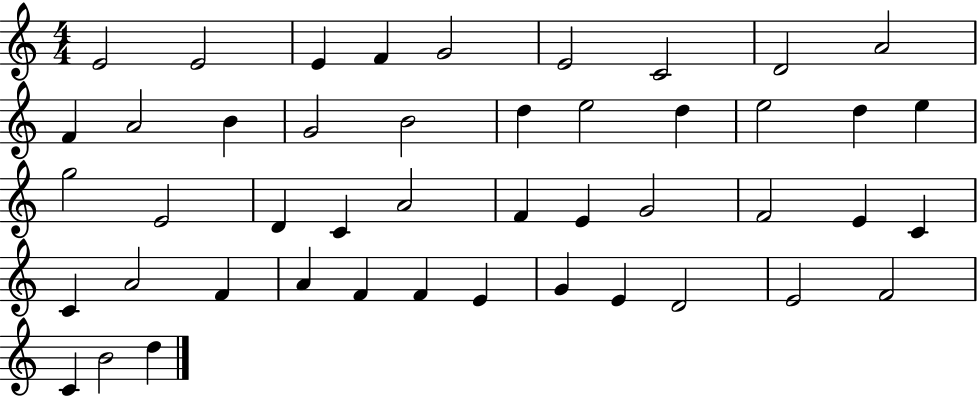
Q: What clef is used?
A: treble